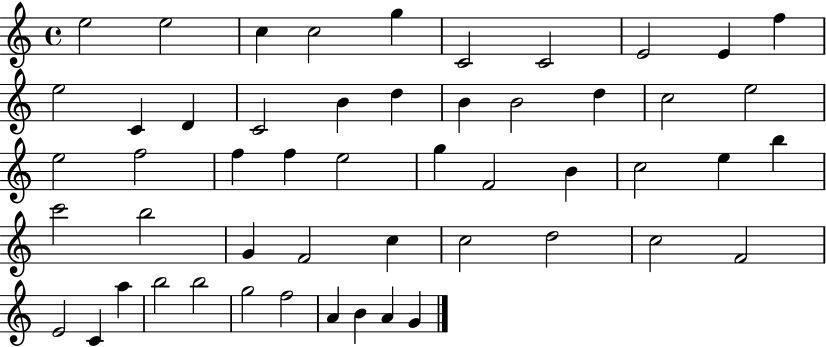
X:1
T:
M:C
L:1/8
K:C
e4 e4 | c2 c4 g2 | C4 C4 | E4 E2 f2 |
e4 C2 D2 | C4 B2 d2 | B2 B4 d2 | c4 e4 |
e4 f4 | f2 f2 e4 | g2 F4 B2 | c4 e2 b2 |
c'4 b4 | G2 F4 c2 | c4 d4 | c4 F4 |
E4 C2 a2 | b4 b4 | g4 f4 | A2 B2 A2 G2 |]